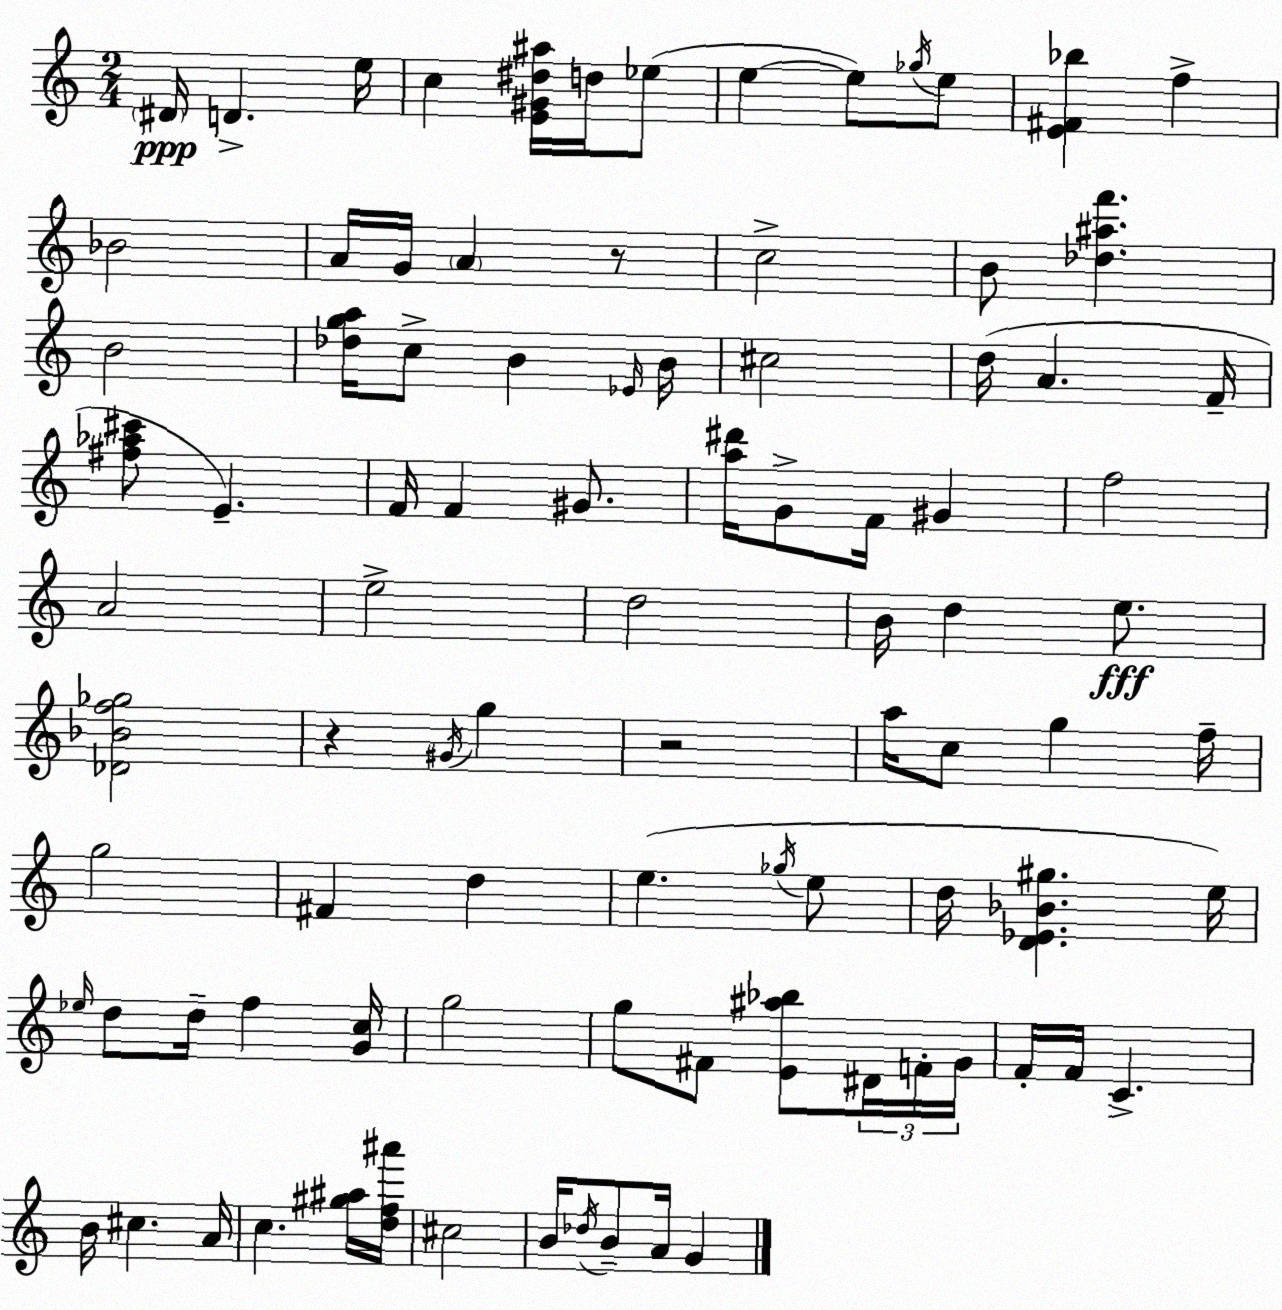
X:1
T:
M:2/4
L:1/8
K:Am
!ppp!^D/2 !accent!=D3 e/2 | c2 [E^G^d^a]/2 =d/2 (_e | e2- e) {/_g/2} e | [E^F_b]2 !accent!=f2 |
_B4 | A/2 G/2 A2 z | !accent!c4 | B [_d^af']3 |
B4 | [_dga]/2 !accent!c B2 {_E/2} B/2 | ^c4 | (d/2 A3 !tenuto!F/2 |
[^f_a^c'] !tenuto!E3) | F/2 F2 ^G3/2 | [a^d']/2 !accent!G F/2 ^G2 | f4 |
A4 | !accent!e4 | d4 | B/2 d2 !fff!e3/2 |
[_D_Bf_g]4 | z2 {/^G/2} =g2 | z4 | a/2 c g2 !tenuto!f/2 |
g4 | ^F2 d2 | (e3 {/_g/2} e | d/2 [D_E_B^g]3 =e/2) |
{_e/2} d !tenuto!d/2 f2 [Gc]/2 | g4 | g ^F [E^a_b] (3^D/2 .=F/2 G/2 | .F/2 F/2 !accent!C3 |
B/2 ^c3 A/2 | c3 [^g^a]/2 [df^a']/2 | ^c4 | B/2 {/_d/2} !tenuto!B A/2 G2 |]